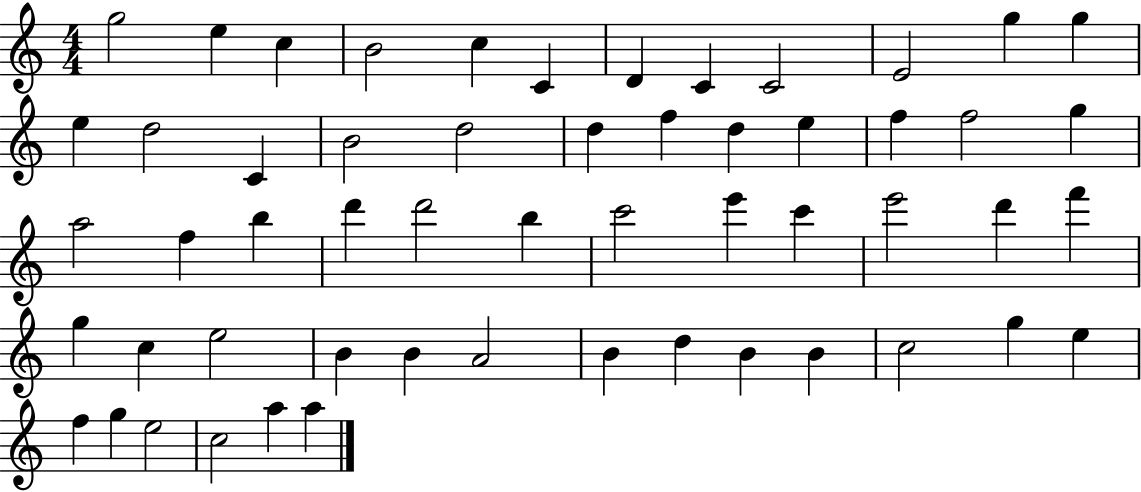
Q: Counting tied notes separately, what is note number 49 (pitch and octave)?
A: E5